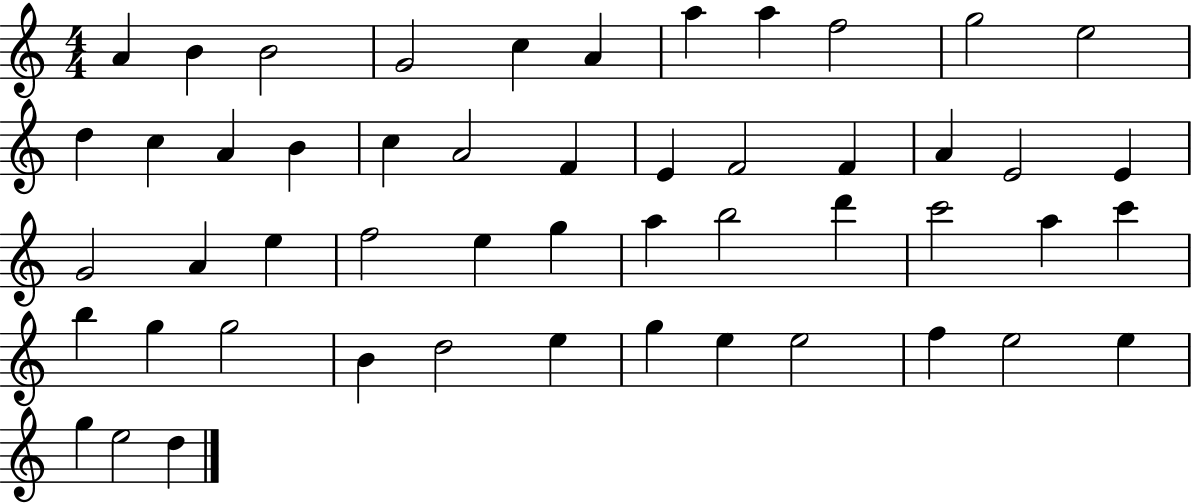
A4/q B4/q B4/h G4/h C5/q A4/q A5/q A5/q F5/h G5/h E5/h D5/q C5/q A4/q B4/q C5/q A4/h F4/q E4/q F4/h F4/q A4/q E4/h E4/q G4/h A4/q E5/q F5/h E5/q G5/q A5/q B5/h D6/q C6/h A5/q C6/q B5/q G5/q G5/h B4/q D5/h E5/q G5/q E5/q E5/h F5/q E5/h E5/q G5/q E5/h D5/q